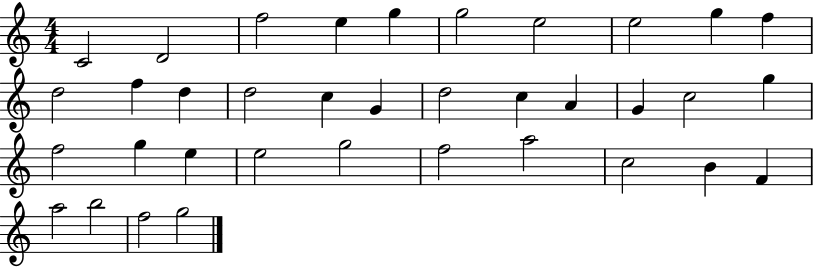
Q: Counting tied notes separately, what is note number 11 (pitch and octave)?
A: D5